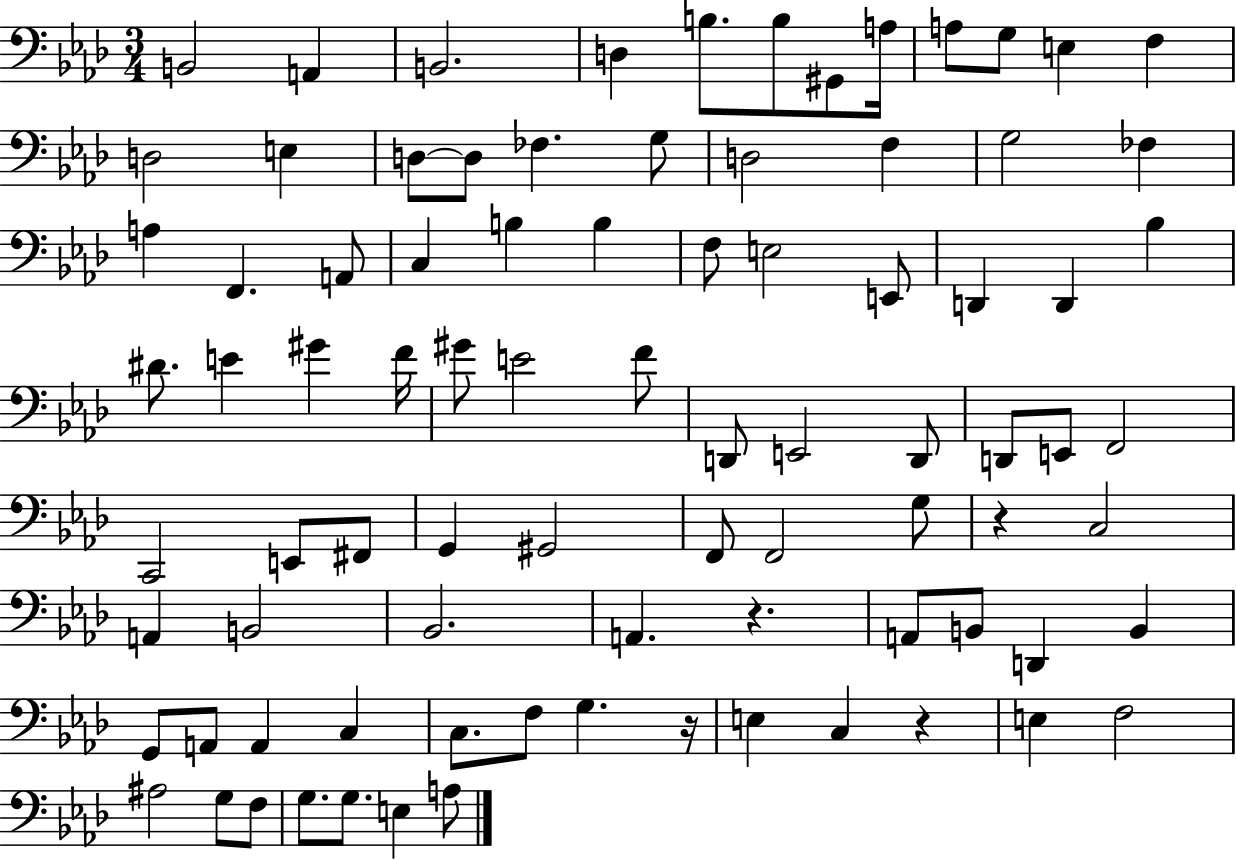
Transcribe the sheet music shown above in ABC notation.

X:1
T:
M:3/4
L:1/8
K:Ab clef=bass
=B,,4 =A,,2 | =B,,6 | =D,2 =B,3/2 =B, ^G,, =A,/2 | =A, G, =E,2 F,2 |
=D,4 =E,2 | =D,- =D, _F,3 G, | =D,4 F,2 | G,4 _F,2 |
=A,2 F,,3 =A,, | C,2 =B,2 =B,2 | F, =E,4 =E,, | =D,,2 =D,,2 B,2 |
^D3/2 =E2 ^G2 F/2 | ^G =E4 F | =D,, =E,,4 =D,, | =D,, =E,, F,,4 |
C,,4 =E,, ^F,, | G,,2 ^G,,4 | F,, F,,4 G, | z2 C,4 |
=A,,2 =B,,4 | B,,6 | =A,,3 z3 | =A,, =B,, =D,,2 =B,,2 |
G,, =A,, =A,,2 C,2 | C,3/2 F, G,3 z/2 | =E,2 C,2 z2 | =E,2 F,4 |
^A,4 G, F, | G,3/2 G,3/2 =E,2 =A, |]